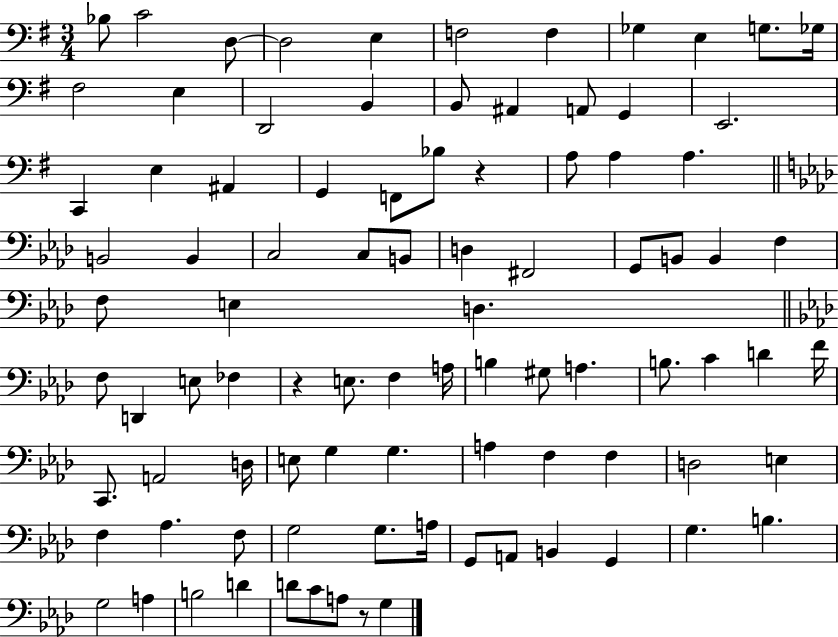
Bb3/e C4/h D3/e D3/h E3/q F3/h F3/q Gb3/q E3/q G3/e. Gb3/s F#3/h E3/q D2/h B2/q B2/e A#2/q A2/e G2/q E2/h. C2/q E3/q A#2/q G2/q F2/e Bb3/e R/q A3/e A3/q A3/q. B2/h B2/q C3/h C3/e B2/e D3/q F#2/h G2/e B2/e B2/q F3/q F3/e E3/q D3/q. F3/e D2/q E3/e Fb3/q R/q E3/e. F3/q A3/s B3/q G#3/e A3/q. B3/e. C4/q D4/q F4/s C2/e. A2/h D3/s E3/e G3/q G3/q. A3/q F3/q F3/q D3/h E3/q F3/q Ab3/q. F3/e G3/h G3/e. A3/s G2/e A2/e B2/q G2/q G3/q. B3/q. G3/h A3/q B3/h D4/q D4/e C4/e A3/e R/e G3/q